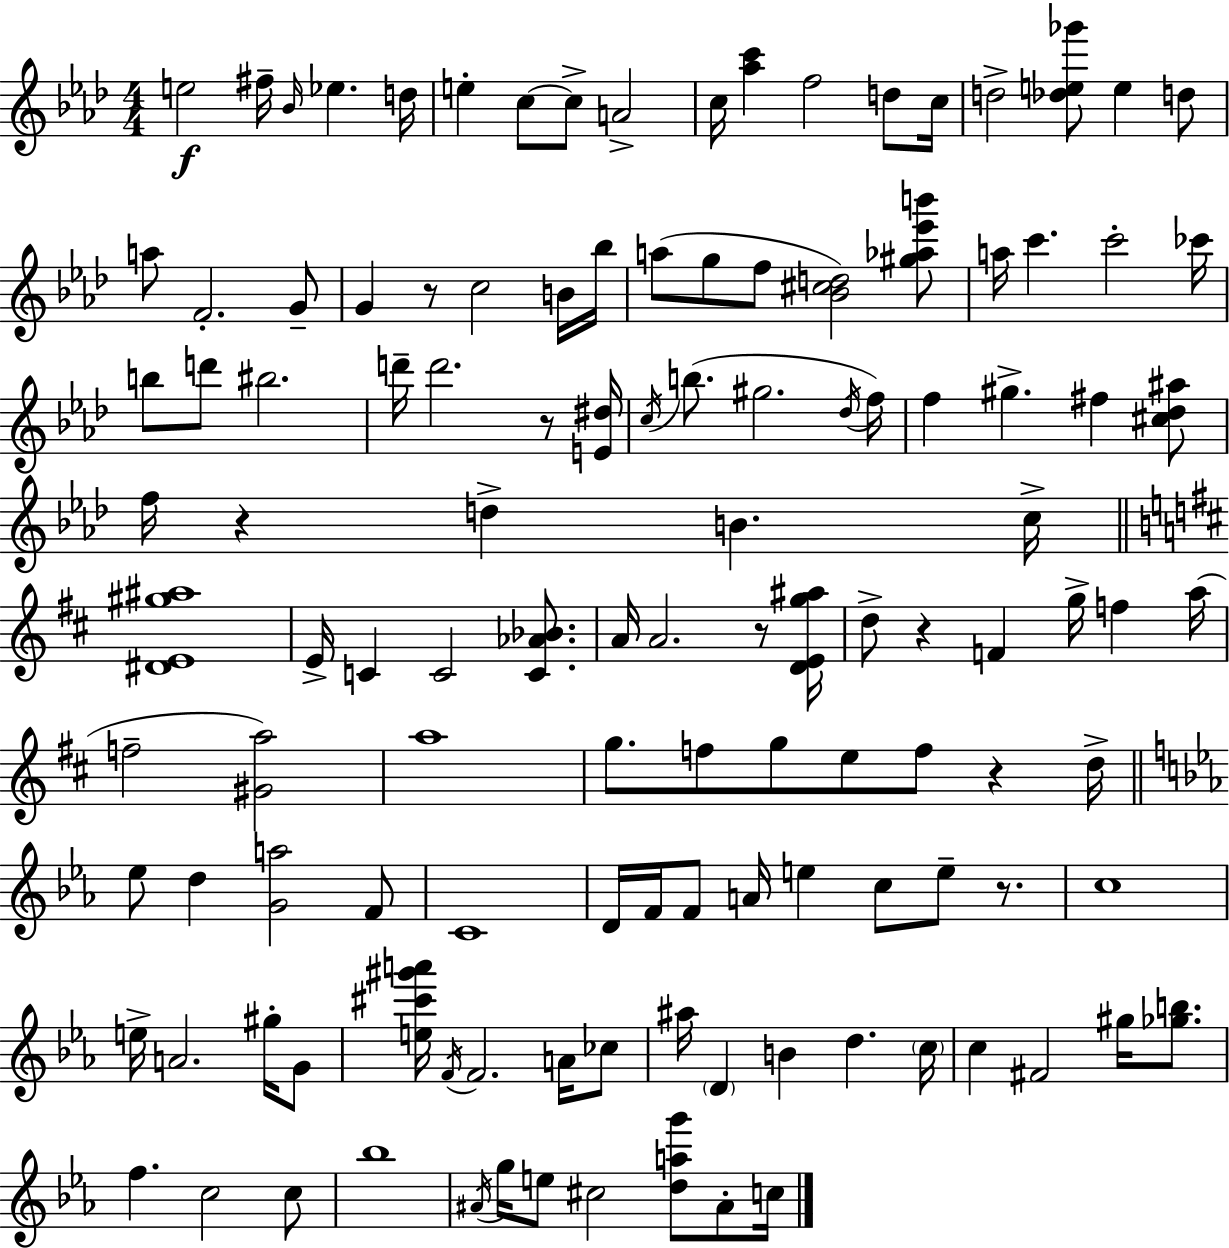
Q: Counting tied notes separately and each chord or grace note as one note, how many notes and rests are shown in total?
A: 124